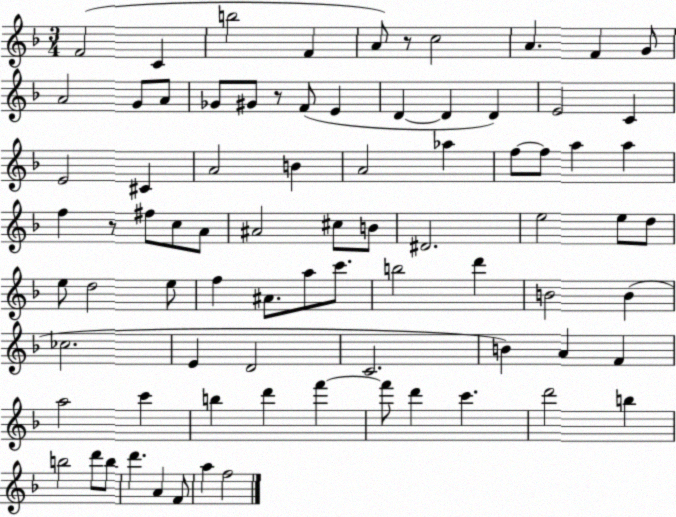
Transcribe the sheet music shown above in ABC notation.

X:1
T:
M:3/4
L:1/8
K:F
(F4 C2 | =b4 F2 | A) z c4 | A3 F2 G |
A4 G A | _G ^G z (F E2 | D2- D2 D2) | E4 C2 |
E4 ^C2 | A4 =B2 | A4 _a2 | f- f a2 a2 |
f2 z ^f c A | ^A4 ^c =B | ^D6 | e4 e d |
e d4 e | f2 ^A3/2 =a c'3/2 | =b4 d'2 | =B4 (=B2 |
_c6 | E2 D4 | C6 | =B2) A2 F2 |
a4 c'2 | =b2 d'2 f'2- | f' d'2 c'3 | d'4 =b2 |
=b4 d' =b | d'3 A2 F | a2 f4 |]